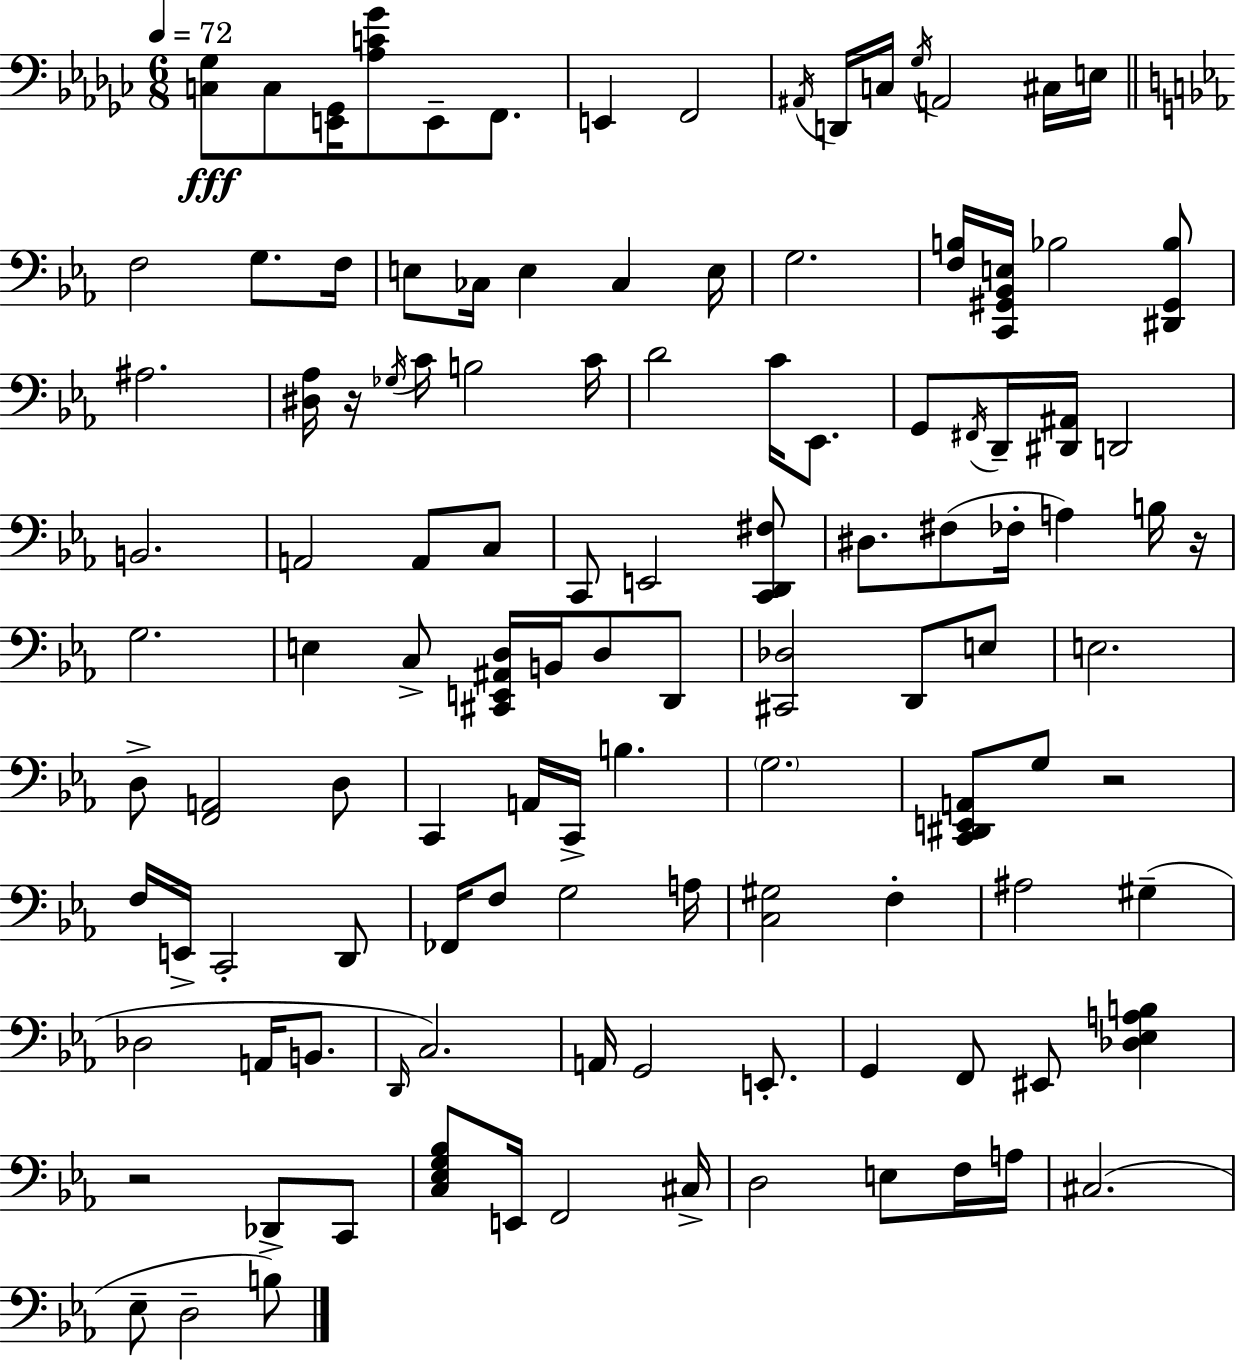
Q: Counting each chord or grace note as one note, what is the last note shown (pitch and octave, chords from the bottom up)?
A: B3